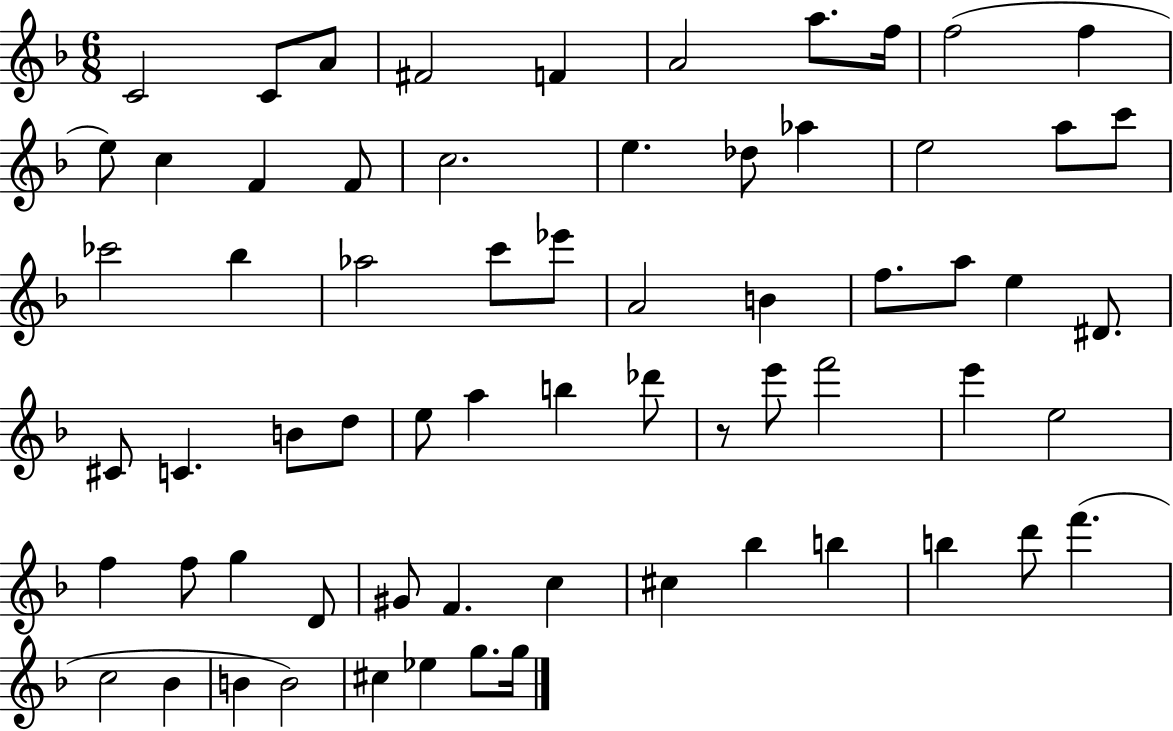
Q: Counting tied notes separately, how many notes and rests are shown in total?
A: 66